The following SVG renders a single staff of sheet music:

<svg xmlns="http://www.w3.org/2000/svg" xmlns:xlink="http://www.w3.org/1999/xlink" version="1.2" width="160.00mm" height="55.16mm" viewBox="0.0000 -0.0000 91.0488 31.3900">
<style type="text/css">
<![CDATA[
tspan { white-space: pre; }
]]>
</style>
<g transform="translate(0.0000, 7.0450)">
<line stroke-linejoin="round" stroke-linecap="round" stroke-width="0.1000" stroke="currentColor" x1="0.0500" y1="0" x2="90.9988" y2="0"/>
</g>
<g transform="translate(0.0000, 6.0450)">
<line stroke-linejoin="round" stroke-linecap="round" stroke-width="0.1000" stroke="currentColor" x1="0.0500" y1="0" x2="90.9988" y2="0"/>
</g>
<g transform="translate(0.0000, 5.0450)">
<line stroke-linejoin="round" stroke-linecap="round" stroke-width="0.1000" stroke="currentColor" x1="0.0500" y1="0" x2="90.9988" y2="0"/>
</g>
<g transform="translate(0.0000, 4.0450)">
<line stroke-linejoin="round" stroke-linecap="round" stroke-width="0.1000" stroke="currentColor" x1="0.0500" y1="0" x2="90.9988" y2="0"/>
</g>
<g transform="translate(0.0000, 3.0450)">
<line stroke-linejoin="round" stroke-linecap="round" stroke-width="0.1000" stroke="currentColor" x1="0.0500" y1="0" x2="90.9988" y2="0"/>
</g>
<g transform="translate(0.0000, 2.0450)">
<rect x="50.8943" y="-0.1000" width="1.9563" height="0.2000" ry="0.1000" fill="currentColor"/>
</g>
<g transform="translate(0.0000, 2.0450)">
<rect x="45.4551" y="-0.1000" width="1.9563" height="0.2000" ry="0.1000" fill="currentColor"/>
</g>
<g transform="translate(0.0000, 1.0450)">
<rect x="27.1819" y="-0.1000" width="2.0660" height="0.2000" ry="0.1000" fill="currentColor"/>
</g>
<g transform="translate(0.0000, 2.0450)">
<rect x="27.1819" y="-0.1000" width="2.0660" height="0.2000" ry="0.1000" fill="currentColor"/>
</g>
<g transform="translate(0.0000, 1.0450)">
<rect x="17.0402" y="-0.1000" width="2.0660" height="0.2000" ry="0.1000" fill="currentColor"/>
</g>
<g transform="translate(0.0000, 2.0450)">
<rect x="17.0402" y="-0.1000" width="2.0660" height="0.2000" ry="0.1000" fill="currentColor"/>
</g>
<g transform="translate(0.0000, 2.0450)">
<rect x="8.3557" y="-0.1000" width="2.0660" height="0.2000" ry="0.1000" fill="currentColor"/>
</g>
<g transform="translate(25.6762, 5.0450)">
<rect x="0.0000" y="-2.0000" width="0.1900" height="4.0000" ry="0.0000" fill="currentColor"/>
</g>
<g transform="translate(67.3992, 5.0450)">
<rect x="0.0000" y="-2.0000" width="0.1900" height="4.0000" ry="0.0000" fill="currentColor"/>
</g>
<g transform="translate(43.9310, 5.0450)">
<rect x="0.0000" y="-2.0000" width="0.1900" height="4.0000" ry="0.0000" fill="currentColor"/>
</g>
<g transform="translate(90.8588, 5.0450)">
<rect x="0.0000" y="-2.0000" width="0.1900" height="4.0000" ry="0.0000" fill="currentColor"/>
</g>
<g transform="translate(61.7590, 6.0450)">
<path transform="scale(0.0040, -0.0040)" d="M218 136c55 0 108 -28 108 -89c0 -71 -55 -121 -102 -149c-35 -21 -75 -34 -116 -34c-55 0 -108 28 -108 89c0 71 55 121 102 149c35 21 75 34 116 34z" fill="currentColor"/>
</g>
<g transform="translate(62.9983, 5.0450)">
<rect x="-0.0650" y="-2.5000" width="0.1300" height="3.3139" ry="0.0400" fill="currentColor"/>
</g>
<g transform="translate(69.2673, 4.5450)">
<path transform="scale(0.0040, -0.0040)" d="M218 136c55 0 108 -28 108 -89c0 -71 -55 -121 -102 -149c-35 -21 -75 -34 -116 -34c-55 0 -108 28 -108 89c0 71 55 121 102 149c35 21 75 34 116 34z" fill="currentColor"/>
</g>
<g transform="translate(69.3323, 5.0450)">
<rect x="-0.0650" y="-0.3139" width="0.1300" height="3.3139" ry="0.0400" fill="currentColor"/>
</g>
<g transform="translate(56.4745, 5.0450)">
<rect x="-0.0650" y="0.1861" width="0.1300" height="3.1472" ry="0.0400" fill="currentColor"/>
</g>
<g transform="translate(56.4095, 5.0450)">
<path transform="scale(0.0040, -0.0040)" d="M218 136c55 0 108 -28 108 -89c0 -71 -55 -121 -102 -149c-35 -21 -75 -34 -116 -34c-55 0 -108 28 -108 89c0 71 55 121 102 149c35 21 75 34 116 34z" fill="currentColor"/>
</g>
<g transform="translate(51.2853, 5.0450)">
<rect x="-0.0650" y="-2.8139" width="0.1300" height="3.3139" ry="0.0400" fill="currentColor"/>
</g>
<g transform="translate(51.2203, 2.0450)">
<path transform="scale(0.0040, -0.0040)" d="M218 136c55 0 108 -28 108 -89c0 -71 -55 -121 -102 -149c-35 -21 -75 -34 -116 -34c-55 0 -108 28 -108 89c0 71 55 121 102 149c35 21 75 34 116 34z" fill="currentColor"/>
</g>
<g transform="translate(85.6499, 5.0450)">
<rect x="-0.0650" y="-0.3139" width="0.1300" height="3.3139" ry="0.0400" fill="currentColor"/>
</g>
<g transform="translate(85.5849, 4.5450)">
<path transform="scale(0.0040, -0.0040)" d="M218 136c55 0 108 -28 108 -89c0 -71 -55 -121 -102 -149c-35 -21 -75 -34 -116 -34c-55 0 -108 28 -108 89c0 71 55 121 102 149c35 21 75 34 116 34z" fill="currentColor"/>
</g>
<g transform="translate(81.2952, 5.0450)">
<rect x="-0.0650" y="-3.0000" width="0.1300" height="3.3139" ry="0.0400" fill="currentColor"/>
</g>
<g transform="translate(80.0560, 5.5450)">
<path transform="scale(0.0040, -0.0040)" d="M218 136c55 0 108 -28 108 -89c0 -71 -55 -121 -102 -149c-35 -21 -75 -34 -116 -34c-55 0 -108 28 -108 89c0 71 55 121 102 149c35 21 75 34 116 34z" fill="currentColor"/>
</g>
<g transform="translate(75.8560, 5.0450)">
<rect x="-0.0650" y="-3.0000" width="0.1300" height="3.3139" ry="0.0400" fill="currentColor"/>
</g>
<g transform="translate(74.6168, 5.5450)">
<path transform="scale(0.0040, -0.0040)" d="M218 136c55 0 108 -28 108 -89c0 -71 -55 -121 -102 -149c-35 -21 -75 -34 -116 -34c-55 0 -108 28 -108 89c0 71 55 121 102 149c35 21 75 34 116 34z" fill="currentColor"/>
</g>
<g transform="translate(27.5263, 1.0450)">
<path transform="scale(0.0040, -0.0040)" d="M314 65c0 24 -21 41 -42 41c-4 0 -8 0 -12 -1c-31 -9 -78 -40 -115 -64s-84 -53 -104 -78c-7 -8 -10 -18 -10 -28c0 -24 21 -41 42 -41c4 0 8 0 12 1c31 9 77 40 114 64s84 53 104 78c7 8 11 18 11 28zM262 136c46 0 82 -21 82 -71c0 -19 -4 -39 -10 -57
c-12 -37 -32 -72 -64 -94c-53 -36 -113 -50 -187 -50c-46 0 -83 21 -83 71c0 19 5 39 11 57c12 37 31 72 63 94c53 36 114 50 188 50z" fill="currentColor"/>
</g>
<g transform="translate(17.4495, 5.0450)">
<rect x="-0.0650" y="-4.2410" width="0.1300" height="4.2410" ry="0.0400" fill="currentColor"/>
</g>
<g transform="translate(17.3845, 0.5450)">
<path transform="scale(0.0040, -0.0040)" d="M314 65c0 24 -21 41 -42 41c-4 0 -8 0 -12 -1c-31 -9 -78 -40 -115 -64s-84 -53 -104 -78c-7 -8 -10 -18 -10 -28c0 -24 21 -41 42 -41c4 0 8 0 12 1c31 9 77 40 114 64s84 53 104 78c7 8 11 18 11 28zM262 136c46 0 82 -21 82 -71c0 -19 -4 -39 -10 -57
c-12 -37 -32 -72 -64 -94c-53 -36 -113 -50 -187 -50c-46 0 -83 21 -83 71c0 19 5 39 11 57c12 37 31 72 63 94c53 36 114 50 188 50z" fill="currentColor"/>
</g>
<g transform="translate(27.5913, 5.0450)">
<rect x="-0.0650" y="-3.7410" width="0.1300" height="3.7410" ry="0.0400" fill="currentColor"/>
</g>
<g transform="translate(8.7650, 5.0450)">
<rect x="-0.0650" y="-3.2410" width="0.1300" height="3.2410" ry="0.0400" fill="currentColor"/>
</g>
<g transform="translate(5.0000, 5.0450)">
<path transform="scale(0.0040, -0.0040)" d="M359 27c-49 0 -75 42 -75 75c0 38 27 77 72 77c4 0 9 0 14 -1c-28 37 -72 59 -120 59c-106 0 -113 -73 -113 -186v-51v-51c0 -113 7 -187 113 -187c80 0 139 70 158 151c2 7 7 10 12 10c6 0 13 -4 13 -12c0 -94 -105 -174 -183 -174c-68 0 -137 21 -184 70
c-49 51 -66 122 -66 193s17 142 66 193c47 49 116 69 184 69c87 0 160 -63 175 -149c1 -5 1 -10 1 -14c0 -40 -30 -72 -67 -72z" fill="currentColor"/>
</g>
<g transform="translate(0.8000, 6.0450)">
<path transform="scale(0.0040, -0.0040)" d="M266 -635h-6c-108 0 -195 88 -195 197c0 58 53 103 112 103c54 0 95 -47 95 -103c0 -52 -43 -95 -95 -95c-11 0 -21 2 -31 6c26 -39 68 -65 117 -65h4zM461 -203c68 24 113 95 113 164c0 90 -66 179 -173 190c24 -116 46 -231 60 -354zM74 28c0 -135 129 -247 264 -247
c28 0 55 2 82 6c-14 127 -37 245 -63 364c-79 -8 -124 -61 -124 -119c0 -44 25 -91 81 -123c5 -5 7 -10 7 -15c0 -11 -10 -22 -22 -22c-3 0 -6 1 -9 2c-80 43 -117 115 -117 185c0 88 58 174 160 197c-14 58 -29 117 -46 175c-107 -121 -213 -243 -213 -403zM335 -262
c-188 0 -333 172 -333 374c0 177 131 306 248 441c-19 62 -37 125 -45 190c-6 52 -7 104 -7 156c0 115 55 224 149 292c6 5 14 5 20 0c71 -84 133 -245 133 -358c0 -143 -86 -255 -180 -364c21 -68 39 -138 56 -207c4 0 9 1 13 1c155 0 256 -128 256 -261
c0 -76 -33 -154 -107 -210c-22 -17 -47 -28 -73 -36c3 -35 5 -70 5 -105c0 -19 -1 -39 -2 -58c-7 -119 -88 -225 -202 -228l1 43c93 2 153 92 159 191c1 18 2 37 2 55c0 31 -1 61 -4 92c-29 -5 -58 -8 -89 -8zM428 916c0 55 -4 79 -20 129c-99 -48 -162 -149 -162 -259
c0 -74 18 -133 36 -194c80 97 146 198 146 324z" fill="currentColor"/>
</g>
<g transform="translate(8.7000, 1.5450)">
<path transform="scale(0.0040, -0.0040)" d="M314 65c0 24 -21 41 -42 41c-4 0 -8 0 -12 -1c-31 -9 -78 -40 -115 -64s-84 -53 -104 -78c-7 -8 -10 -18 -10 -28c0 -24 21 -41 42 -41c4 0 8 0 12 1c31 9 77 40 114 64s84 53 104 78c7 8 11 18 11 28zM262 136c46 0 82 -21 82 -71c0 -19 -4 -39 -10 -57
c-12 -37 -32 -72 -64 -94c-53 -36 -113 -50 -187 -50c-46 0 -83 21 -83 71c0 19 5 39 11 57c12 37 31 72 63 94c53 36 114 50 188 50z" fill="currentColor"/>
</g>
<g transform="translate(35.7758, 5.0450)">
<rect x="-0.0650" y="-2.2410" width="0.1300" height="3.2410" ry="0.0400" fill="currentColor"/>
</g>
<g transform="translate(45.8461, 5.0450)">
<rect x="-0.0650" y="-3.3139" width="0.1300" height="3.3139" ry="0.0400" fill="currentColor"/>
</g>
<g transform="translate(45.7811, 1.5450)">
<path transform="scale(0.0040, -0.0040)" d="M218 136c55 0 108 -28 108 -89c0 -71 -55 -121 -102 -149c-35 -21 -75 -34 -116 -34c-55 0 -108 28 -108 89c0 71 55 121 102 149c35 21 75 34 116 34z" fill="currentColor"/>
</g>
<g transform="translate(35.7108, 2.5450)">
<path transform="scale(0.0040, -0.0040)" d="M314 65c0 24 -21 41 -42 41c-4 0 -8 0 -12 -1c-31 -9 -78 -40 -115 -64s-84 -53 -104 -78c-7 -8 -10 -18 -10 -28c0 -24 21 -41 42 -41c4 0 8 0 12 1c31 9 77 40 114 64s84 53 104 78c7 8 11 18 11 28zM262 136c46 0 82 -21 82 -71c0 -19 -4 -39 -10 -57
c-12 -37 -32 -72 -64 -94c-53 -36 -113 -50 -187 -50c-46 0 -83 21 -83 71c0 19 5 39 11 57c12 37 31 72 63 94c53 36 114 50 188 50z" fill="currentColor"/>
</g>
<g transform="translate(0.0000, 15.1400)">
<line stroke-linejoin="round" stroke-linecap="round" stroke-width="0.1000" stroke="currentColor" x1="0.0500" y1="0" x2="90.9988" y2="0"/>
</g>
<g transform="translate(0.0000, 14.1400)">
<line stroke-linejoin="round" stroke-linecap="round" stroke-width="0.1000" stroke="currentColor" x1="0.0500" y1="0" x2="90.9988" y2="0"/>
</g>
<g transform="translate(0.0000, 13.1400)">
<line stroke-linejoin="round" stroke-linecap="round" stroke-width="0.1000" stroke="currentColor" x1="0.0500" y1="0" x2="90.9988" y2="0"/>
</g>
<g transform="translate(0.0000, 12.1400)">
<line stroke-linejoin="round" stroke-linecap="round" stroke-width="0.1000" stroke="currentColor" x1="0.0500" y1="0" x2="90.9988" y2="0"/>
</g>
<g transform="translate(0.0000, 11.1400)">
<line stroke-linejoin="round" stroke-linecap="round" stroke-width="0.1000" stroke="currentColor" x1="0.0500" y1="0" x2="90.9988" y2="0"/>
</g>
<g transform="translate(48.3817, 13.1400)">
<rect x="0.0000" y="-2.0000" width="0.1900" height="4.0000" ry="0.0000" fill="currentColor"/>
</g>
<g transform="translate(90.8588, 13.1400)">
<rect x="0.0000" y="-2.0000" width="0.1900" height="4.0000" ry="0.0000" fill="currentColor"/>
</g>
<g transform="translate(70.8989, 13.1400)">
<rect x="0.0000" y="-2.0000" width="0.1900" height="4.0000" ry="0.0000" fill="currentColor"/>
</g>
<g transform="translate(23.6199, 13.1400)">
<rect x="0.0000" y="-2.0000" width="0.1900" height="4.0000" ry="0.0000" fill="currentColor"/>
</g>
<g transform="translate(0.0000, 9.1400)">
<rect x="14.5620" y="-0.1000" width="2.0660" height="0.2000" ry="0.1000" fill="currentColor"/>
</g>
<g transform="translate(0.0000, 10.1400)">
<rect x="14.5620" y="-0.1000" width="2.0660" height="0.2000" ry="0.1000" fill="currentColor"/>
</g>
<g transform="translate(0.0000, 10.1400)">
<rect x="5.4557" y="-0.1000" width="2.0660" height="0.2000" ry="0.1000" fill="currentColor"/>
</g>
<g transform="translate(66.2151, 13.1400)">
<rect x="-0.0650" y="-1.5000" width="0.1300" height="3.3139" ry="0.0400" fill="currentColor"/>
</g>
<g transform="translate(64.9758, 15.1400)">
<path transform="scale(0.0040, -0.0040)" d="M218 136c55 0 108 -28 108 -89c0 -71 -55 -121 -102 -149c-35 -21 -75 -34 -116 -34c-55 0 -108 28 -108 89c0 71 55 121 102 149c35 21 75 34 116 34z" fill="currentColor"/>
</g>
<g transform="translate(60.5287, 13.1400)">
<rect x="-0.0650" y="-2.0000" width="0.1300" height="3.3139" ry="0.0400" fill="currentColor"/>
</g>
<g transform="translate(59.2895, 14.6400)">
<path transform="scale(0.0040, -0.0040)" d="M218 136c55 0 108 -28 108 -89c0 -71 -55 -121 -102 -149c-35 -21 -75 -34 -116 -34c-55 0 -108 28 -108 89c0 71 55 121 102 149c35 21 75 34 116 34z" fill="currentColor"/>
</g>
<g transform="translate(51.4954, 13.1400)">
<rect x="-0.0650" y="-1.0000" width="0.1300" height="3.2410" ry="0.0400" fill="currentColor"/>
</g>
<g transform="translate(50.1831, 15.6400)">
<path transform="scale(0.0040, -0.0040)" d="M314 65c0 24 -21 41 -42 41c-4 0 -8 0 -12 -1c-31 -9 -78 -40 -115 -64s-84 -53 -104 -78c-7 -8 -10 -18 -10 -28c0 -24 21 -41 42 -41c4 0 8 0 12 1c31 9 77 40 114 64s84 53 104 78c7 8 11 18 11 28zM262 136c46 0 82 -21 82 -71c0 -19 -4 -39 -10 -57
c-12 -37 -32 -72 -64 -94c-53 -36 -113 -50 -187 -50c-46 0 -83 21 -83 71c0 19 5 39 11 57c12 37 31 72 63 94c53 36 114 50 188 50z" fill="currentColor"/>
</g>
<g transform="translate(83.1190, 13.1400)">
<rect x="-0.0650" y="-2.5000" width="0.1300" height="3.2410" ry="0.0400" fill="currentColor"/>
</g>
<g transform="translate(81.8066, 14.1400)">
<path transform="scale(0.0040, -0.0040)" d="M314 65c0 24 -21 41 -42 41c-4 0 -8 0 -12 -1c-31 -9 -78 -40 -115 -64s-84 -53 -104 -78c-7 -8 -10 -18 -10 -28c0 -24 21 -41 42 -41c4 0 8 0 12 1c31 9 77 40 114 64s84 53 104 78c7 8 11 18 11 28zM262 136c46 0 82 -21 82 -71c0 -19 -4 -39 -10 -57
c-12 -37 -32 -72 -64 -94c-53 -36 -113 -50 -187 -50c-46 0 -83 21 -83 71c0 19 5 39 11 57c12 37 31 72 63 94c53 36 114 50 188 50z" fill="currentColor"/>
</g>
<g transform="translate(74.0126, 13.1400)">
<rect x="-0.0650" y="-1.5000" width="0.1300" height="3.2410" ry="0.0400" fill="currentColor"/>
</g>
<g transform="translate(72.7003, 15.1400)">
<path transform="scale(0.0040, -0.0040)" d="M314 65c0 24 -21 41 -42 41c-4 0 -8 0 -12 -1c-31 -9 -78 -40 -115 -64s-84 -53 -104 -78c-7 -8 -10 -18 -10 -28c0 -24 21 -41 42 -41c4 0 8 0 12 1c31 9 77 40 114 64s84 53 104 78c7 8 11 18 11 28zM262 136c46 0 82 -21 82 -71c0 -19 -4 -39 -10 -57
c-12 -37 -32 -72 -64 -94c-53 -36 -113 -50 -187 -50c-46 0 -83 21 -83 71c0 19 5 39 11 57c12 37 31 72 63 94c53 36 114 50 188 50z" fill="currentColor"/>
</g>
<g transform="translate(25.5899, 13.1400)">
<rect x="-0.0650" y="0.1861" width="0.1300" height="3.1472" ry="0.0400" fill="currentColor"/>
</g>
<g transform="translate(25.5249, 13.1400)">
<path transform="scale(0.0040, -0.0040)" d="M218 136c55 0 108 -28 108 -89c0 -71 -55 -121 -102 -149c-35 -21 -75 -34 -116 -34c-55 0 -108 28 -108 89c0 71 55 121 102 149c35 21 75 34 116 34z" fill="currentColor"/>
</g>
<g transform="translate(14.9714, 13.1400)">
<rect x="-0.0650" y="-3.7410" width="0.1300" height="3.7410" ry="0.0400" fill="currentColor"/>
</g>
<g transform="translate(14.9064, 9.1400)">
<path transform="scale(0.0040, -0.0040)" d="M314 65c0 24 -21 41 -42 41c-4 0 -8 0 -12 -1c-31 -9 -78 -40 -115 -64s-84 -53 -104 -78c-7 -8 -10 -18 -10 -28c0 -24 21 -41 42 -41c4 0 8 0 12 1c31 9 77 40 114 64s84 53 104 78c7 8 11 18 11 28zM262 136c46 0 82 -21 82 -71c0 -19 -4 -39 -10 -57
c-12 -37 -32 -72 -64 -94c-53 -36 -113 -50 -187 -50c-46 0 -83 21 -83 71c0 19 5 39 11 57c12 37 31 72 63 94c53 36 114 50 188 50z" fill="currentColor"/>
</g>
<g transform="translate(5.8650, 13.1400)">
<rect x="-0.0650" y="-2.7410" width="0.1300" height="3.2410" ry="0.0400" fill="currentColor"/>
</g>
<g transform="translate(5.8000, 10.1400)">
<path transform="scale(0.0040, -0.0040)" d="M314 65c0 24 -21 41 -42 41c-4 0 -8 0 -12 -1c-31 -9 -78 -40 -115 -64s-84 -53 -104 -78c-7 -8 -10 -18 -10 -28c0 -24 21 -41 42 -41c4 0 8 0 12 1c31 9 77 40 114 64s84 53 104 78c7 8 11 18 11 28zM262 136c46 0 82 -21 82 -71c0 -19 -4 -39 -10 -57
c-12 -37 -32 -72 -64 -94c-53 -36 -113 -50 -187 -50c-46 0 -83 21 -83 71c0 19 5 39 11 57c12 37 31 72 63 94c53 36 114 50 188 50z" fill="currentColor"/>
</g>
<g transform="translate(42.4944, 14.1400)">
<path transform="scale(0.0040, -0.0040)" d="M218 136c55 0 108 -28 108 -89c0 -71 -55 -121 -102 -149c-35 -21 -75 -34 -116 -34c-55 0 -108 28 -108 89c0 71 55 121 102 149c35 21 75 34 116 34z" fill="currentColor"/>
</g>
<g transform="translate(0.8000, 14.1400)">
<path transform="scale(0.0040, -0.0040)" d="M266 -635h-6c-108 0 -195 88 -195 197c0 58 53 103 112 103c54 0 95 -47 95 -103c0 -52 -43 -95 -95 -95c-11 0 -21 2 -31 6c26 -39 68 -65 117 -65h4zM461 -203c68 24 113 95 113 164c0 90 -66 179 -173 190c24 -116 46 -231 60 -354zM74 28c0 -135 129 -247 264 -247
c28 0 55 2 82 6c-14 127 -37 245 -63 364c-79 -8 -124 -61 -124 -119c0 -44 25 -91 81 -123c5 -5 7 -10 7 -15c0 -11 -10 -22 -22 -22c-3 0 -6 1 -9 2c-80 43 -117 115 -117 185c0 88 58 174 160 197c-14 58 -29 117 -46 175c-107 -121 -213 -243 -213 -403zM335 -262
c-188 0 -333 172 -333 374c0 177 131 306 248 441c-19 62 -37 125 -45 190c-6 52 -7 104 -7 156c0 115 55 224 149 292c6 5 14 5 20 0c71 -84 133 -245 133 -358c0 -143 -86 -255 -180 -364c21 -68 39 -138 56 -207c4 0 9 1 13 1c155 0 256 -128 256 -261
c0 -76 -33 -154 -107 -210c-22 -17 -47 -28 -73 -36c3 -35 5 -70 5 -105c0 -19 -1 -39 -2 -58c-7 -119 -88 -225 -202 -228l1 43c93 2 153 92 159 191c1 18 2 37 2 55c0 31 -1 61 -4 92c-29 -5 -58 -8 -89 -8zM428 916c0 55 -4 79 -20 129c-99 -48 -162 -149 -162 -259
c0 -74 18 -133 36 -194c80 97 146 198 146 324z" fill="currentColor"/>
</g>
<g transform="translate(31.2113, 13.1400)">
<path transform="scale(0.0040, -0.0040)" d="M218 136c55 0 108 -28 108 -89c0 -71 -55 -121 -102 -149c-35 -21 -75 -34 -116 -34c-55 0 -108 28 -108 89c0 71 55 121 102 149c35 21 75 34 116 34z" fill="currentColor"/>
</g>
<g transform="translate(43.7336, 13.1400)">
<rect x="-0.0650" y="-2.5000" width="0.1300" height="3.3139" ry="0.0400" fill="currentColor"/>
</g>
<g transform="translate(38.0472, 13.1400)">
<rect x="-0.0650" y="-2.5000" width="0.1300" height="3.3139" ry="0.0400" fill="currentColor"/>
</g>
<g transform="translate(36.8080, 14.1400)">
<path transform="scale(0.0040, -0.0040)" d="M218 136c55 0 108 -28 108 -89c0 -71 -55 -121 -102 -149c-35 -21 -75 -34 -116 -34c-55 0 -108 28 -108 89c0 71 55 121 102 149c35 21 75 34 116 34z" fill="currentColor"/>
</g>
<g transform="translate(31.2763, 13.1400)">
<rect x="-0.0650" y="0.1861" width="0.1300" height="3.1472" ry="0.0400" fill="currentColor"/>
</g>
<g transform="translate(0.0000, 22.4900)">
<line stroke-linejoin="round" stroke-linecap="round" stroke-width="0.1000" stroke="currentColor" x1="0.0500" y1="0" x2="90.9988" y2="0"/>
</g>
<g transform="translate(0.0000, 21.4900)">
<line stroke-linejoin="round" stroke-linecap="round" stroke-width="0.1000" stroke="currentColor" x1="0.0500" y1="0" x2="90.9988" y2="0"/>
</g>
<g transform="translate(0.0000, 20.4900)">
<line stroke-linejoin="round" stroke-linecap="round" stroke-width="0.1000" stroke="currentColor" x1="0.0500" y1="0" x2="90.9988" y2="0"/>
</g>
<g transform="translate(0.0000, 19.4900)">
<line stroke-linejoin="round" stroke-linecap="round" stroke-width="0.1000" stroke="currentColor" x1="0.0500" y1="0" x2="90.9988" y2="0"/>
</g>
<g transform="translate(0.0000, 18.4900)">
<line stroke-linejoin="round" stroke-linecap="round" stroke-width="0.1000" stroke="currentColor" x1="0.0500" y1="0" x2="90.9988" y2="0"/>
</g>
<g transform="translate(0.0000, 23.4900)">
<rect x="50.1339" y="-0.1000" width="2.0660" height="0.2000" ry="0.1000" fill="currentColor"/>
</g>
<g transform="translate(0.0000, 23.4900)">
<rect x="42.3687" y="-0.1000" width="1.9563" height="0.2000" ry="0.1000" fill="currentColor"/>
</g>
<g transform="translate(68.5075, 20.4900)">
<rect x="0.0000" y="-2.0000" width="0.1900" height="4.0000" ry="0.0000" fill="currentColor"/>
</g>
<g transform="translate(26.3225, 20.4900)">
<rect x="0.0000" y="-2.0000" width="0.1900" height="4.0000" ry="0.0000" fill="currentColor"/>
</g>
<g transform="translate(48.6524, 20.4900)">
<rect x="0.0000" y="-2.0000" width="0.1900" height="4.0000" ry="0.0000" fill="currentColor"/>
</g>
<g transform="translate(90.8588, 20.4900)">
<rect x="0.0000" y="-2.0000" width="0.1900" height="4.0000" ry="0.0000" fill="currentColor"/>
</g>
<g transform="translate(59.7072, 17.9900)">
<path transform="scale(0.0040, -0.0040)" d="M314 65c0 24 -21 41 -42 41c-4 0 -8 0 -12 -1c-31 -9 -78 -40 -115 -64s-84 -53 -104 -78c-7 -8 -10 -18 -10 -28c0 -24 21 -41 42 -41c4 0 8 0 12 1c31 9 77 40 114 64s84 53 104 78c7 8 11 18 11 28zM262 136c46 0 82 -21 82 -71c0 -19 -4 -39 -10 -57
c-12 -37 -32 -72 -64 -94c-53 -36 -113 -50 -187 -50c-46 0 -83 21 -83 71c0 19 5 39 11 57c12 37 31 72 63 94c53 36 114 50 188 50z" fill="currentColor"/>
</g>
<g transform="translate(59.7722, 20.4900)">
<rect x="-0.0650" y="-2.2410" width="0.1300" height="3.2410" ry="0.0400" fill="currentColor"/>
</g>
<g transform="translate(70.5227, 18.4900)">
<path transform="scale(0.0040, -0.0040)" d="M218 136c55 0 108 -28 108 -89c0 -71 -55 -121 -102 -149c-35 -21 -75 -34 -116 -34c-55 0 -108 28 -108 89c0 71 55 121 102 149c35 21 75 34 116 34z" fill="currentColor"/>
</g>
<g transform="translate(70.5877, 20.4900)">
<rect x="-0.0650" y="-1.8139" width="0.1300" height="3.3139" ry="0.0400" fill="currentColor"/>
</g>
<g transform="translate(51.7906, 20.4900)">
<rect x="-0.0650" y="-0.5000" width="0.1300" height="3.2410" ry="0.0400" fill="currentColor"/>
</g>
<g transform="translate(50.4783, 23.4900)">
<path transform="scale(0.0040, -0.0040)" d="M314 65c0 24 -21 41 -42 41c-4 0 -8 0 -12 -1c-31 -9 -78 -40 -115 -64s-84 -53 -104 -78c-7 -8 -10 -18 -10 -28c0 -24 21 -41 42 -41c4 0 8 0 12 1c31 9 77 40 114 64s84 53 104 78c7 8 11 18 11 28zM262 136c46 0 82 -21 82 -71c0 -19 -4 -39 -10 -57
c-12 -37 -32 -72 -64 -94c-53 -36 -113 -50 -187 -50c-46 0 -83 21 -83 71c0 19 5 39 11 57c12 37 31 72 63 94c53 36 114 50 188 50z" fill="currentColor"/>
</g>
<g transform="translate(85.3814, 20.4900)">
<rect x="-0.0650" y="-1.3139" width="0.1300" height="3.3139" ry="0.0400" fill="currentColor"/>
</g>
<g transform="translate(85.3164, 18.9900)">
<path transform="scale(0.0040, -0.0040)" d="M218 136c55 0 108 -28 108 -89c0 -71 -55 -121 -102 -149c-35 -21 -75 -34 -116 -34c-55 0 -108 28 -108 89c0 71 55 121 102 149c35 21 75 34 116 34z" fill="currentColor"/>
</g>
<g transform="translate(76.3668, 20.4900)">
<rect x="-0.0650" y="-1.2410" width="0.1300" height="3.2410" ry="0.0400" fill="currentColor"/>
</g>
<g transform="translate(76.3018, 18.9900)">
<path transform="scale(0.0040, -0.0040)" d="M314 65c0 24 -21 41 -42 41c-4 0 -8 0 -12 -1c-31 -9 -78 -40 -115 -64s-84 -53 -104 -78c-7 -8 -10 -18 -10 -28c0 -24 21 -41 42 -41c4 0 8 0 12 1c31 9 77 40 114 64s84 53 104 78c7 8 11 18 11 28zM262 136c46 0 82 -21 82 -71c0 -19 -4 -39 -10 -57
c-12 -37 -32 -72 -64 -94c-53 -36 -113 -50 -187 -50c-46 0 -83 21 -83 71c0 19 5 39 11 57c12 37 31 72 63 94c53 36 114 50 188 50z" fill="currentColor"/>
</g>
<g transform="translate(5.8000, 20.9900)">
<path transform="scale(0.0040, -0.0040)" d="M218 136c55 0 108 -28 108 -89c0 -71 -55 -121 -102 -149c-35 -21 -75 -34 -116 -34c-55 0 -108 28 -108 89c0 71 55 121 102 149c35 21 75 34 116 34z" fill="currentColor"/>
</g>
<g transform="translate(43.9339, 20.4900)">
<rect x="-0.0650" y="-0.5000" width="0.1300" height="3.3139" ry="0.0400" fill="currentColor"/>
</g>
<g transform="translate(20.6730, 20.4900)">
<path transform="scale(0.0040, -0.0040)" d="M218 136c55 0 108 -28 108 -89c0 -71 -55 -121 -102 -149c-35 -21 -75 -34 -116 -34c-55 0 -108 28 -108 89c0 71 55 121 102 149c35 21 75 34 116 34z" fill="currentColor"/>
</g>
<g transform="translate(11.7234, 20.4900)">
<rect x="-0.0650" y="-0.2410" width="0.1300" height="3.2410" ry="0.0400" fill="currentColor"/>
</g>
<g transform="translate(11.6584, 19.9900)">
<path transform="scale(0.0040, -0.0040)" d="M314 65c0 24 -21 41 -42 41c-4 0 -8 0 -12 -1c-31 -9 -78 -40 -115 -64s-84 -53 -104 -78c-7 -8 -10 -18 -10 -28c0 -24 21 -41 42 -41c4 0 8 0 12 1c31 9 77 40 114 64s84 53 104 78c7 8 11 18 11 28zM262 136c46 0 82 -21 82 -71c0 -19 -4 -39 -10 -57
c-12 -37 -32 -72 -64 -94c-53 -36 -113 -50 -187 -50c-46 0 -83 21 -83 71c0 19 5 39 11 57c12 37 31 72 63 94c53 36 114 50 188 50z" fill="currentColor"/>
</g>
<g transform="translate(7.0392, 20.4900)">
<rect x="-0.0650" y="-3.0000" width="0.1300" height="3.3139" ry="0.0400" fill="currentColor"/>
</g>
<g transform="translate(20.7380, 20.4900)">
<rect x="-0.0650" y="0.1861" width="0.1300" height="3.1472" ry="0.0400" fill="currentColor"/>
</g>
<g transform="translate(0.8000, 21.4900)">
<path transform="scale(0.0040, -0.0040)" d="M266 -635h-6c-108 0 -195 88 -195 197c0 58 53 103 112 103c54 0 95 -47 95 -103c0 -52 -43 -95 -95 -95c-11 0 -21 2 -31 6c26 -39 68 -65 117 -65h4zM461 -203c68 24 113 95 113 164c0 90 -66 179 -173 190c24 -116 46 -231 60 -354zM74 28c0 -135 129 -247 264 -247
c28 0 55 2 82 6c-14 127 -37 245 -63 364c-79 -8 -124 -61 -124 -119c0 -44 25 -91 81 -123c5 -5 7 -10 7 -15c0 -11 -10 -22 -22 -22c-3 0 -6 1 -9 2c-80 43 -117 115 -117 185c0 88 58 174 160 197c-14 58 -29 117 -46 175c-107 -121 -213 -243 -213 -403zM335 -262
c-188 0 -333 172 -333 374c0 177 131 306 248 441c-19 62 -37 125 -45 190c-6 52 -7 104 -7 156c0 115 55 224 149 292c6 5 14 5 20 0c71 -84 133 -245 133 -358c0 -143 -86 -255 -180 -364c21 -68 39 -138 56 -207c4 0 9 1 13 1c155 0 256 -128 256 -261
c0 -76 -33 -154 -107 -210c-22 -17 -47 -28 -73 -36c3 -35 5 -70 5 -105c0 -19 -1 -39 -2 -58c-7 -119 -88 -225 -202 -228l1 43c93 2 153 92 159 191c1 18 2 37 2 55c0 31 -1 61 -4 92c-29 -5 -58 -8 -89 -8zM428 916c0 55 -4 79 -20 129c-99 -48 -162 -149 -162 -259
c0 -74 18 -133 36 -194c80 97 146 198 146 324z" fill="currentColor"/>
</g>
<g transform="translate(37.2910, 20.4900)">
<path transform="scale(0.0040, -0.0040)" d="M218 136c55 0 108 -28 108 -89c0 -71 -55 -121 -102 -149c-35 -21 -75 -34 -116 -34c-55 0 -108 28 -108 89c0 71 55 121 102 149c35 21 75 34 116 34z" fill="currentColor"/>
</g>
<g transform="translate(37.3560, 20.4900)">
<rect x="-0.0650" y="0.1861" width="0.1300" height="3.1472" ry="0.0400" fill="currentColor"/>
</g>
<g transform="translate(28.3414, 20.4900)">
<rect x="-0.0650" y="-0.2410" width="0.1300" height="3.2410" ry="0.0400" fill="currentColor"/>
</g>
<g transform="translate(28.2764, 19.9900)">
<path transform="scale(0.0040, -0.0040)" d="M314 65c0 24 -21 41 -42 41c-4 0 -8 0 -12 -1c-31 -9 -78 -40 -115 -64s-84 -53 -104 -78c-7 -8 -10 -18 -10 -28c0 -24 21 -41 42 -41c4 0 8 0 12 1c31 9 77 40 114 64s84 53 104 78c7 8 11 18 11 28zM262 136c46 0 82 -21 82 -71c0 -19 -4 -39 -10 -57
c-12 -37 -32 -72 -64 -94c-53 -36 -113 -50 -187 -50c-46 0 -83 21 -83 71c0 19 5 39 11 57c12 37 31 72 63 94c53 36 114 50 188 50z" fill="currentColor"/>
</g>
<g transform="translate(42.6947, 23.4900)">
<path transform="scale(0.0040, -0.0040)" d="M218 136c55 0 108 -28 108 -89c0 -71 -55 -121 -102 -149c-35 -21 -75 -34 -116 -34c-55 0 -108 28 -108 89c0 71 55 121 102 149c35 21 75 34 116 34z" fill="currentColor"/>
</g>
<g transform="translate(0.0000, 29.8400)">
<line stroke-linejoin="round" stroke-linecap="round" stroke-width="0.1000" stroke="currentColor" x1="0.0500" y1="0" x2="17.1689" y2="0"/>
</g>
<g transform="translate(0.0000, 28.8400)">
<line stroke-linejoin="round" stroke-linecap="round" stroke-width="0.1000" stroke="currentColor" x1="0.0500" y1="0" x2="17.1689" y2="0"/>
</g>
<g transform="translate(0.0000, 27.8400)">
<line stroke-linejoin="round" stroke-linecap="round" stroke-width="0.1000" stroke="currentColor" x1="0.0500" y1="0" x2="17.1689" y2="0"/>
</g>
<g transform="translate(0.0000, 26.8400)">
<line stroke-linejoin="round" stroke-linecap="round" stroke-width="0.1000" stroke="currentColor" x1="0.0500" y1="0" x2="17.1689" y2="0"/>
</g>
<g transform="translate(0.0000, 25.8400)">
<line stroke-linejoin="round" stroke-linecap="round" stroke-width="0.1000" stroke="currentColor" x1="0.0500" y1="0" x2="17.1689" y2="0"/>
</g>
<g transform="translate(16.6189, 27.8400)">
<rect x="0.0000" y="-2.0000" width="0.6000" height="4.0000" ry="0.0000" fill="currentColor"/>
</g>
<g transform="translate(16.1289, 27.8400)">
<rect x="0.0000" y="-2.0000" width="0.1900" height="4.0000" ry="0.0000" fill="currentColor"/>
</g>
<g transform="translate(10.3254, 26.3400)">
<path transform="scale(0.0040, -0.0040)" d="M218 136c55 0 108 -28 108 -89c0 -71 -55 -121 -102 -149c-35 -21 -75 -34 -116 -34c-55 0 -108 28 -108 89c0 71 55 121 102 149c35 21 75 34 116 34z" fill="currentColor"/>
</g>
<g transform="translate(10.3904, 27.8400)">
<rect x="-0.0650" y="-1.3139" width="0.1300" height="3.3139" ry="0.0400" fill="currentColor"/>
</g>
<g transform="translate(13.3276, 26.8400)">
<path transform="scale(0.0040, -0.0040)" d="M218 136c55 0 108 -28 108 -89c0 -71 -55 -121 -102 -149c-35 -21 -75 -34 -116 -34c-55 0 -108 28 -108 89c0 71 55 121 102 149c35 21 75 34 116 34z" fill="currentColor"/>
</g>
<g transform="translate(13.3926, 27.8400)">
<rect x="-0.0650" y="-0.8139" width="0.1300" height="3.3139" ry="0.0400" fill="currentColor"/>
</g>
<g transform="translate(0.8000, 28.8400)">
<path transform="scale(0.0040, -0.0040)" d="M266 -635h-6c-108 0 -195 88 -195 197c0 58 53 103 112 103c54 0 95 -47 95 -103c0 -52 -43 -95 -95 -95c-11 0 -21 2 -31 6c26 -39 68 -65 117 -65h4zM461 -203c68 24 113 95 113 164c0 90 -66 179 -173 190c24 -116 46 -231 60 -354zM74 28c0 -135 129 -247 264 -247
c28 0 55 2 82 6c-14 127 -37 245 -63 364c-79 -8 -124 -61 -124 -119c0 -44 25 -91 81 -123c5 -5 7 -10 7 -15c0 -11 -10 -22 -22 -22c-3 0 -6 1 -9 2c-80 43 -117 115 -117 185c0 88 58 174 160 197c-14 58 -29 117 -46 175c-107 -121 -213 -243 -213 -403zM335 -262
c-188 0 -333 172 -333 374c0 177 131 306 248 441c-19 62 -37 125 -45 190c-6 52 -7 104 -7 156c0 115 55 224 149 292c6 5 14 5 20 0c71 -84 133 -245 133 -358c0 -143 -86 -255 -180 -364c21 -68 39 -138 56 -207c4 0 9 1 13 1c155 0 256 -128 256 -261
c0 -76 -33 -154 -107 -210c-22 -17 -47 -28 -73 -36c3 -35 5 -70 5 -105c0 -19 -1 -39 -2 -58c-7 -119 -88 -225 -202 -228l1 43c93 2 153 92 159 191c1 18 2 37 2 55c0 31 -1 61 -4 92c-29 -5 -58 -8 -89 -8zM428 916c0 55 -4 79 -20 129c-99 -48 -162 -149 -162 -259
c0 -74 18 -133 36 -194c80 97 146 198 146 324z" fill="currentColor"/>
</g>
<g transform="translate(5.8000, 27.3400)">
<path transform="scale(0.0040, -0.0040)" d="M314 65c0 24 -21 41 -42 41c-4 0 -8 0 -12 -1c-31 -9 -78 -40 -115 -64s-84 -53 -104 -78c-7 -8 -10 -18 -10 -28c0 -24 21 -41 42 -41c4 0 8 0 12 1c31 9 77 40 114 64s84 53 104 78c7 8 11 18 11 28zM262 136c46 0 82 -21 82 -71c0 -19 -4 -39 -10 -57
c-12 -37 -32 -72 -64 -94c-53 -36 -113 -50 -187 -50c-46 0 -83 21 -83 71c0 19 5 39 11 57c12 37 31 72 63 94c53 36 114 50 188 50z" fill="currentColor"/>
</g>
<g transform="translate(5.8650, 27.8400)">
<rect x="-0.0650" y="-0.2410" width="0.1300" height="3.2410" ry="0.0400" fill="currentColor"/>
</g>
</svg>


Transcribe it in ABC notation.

X:1
T:
M:C
L:1/8
K:C
b4 d'4 | c'4 g4 | b2 a2 B2 G2 | c2 A2 A2 c2 |
a4 c'4 | B2 B2 G2 G2 | D4 F2 E2 | E4 G4 |
A2 c4 B2 | c4 B2 C2 | C4 g4 | f2 e4 e2 |
c4 e2 d2 |]